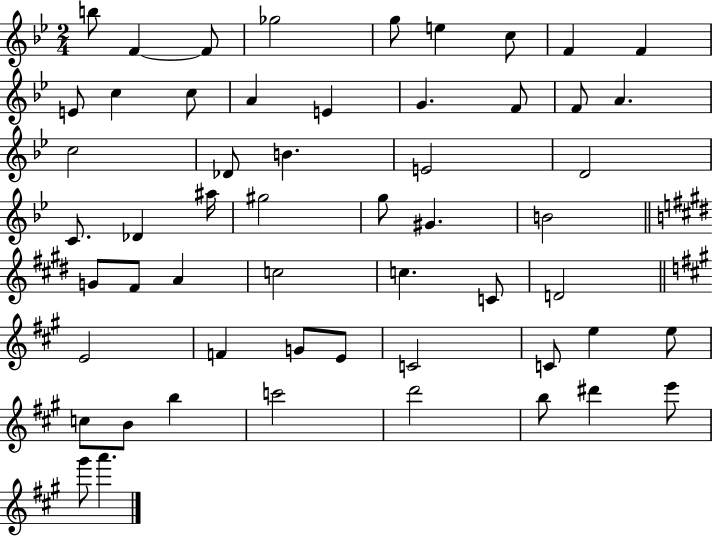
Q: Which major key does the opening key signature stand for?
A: Bb major